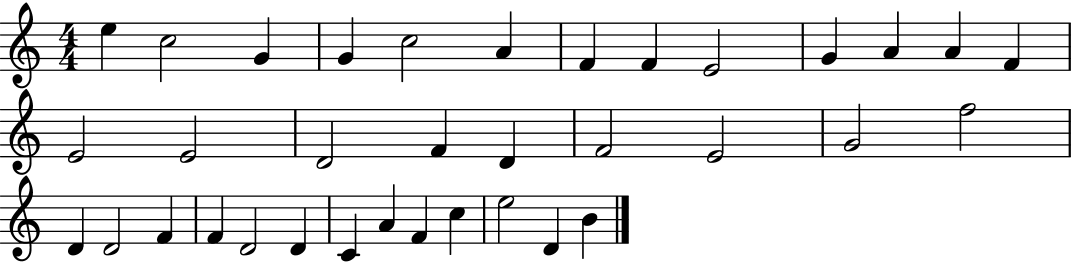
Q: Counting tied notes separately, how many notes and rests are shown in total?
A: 35